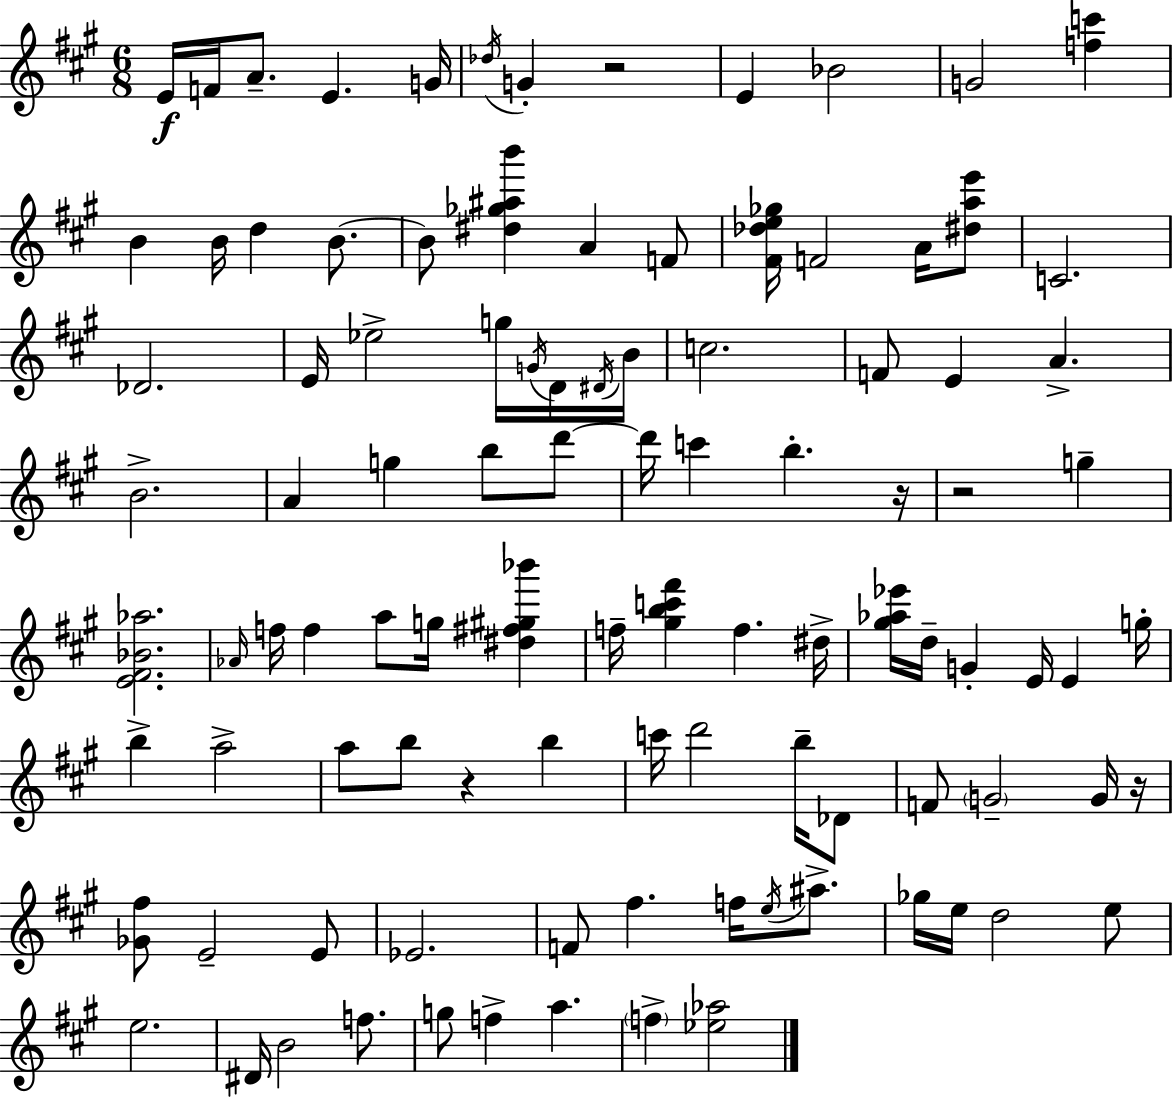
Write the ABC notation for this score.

X:1
T:
M:6/8
L:1/8
K:A
!f!E/2 =F/2 !tenuto!A3/2 E3 =G/2 | {/_d/2} .=G2 z4 | E2 _B4 | =G4 [=f=c']2 |
B2 B/2 d2 B3/2- | B [^d_g^ab']2 =A2 =F | [F_de_g]/2 =F4 A/2 [^dae'] | =C6 |
_D6 | E/2 !accent!_e4 =g/2 {/=G/2} D/2 {/^D/2} B/2 | =c6 | =F E2 !accent!A3 |
!accent!B6 | A2 =g2 b d'- | d'/2 =c'2 .b3 z/2 | z4 !tenuto!=g2 |
[EF_B_a]6 | {_A/2} =f/2 =f2 =a =g/2 [^d^f^g_b']2 | !tenuto!=f/2 [gb=c'^f']2 =f3 !accent!^d/2 | [g_a_e']/2 !tenuto!d/2 .=G2 =E/2 =E2 .=g/2 |
!accent!b2 !accent!a4 | a b z2 b2 | =c'/2 d'4 !tenuto!b/2 _D | =F !tenuto!=G4 =G/2 z/2 |
[_Gf] !tenuto!E4 E | _E6 | =F ^f3 =f/2 {/e/2} !accent!^a3/2 | _g/2 e/2 d4 e |
e6 | ^D/2 B4 =f3/2 | =g !accent!=f2 a3 | !accent!=f2 [_e_a]4 |]